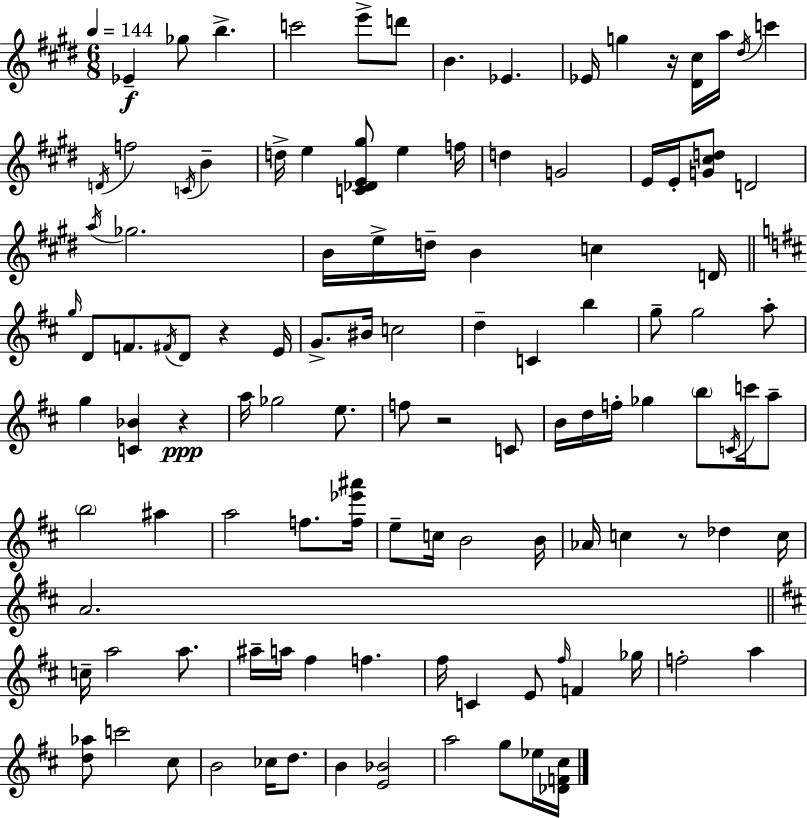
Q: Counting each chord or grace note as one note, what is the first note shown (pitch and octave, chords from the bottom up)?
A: Eb4